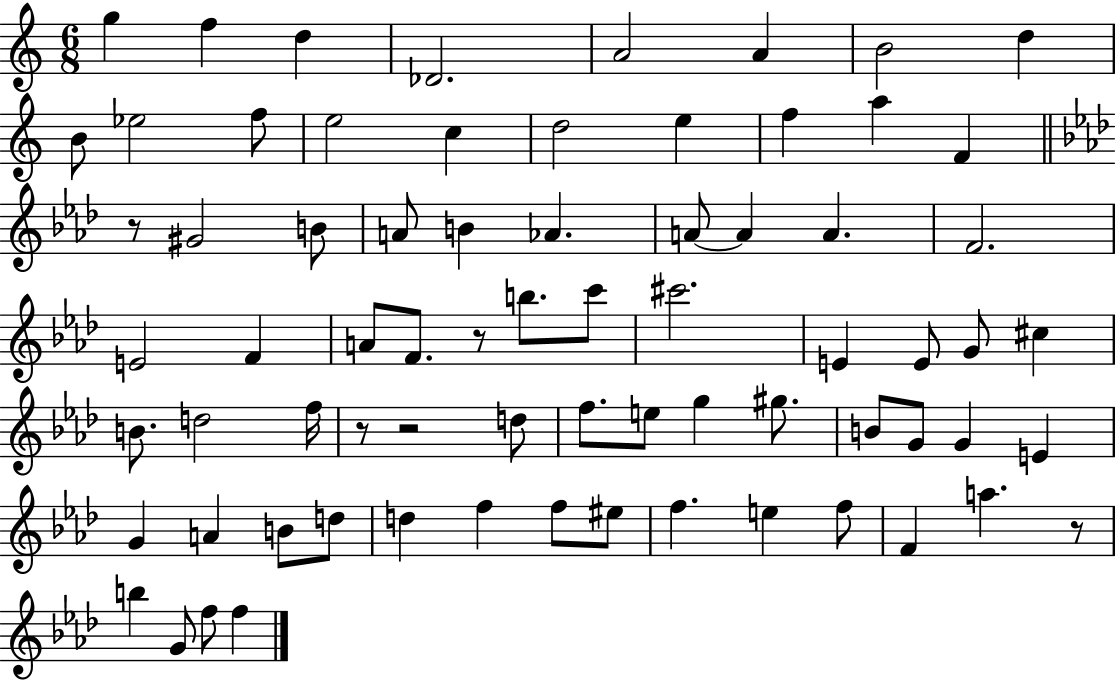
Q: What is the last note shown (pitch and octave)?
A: F5